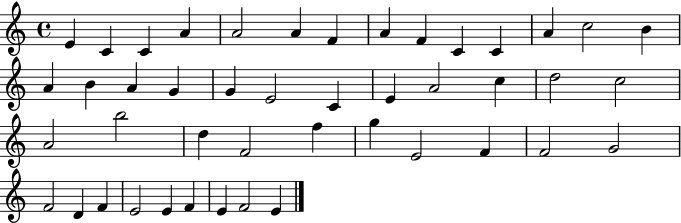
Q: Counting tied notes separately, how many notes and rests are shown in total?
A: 45